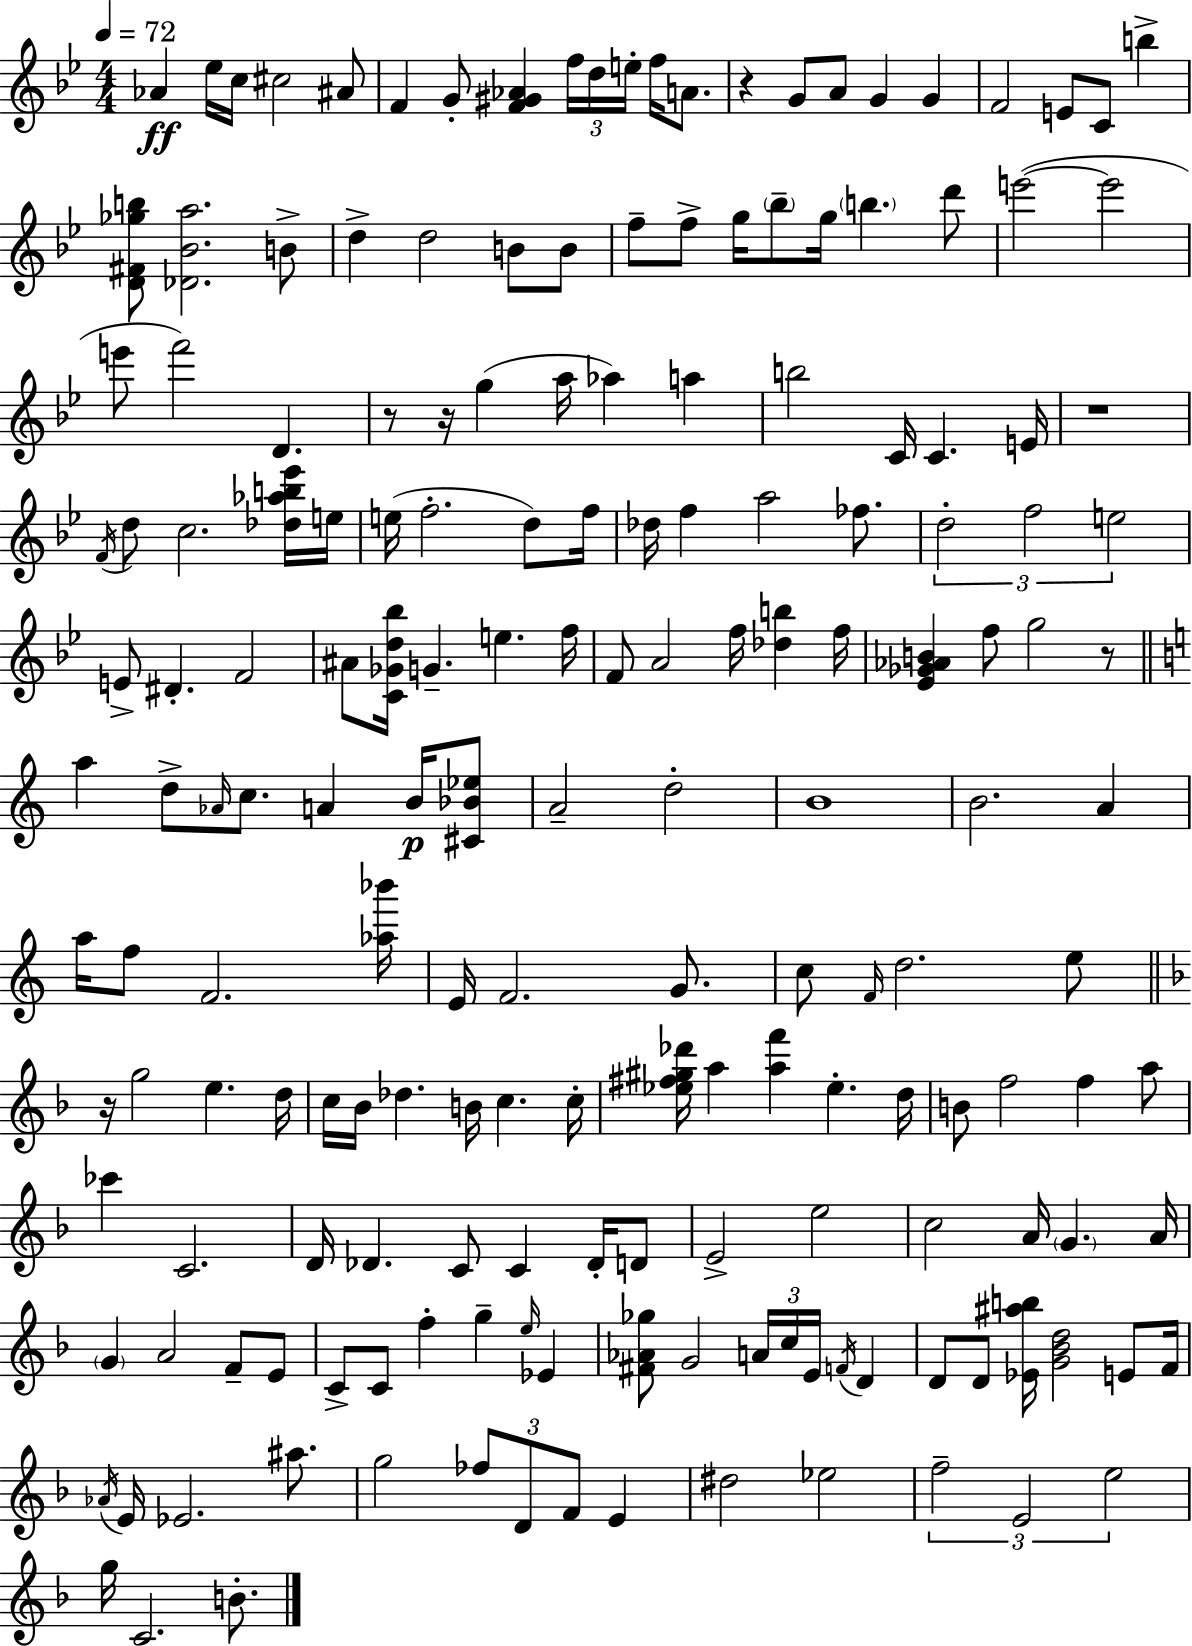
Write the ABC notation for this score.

X:1
T:
M:4/4
L:1/8
Q:1/4=72
K:Bb
!ff!_A2 e/2 c/2 ^c4 ^A | F2 .G [F^G_A]2 (3f/2 d/2 .=e/2 f/2 =A3/2 | z2 G A G2 G2 | F4 =E C !accent!=b2 |
[D^F_g=b] [_D_Ba]6 !accent!=B | !accent!d2 d4 =B =B | !tenuto!f !accent!f g/2 !tenuto!b g/2 =b3 d' | (=e'4- =e'4 |
=e' f'4) D3 | z z/2 (g2 a/2 _a2) =a2 | =b4 C/2 C3 =E/2 | z8 |
{/F/2} d c6 [_d_a=be']/2 =e/2 | (=e/2 .f6 d) f/2 | _d/2 f2 a4 _f3/2 | (3.d4 f4 =e4 |
!accent!=E .^D3 F4 | ^A [C_Gdb]/2 !tenuto!=G3 =e3 f/2 | F A4 f/2 [_d=b]2 f/2 | [E_G_A=B]2 f =g4 z ||
K:Am
a2 !accent!d {_A/2} c3/2 =A2 !p!B/2 [^C_B_e] | !tenuto!A4 .d4 | B8 | B6 A2 |
a/2 f F6 [_a_b']/2 | E/2 F6 G3/2 | c {F/2} d6 e ||
K:F
z/2 g4 e3 d/2 | c/2 B/2 _d3 =B/2 c3 .c/2 | [_e^f^g_d']/2 a2 [a=f']2 ._e3 =d/2 | =B f4 f2 a |
_c'2 =C6 | D/2 _D3 C C2 ._D/2 =D | !accent!E4 e4 | c4 A/2 G3 A/2 |
G2 A4 !tenuto!F E | !accent!C C .f2 !tenuto!g2 {e/2} _E2 | [^F_A_g] =G4 (3=A/2 c/2 E/2 {/=F/2} D2 | D D [_E^a=b]/2 [G_Bd]4 =E F/2 |
{/_A/2} E/2 _E6 ^a3/2 | g4 (3_f D =F E2 | ^d4 _e4 | (3!tenuto!f4 E4 e4 |
g/2 C6 .=B3/2 |]